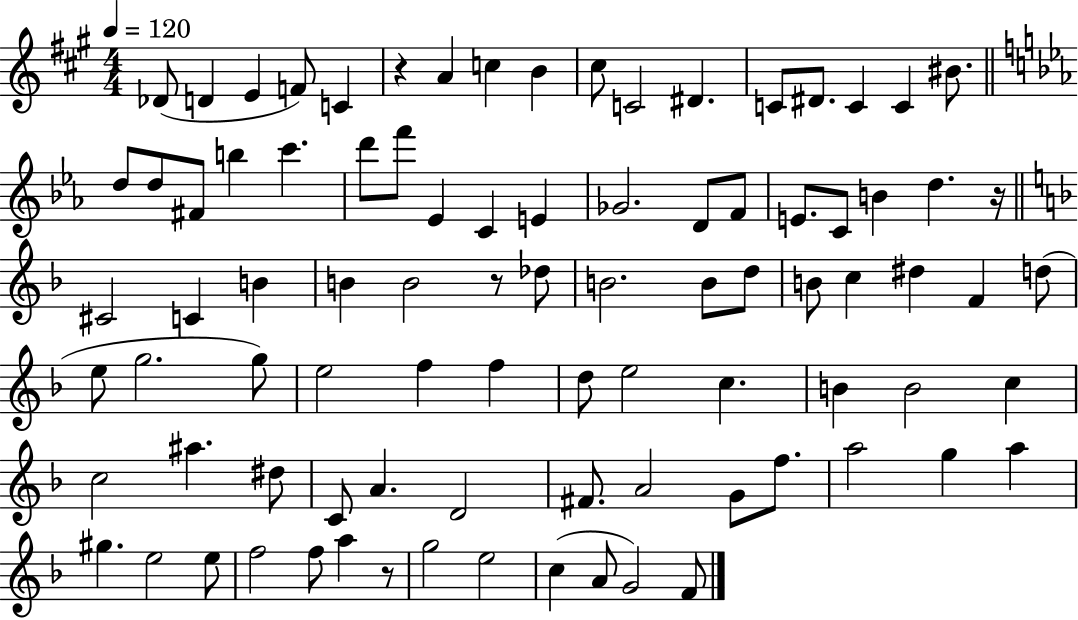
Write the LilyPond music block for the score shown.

{
  \clef treble
  \numericTimeSignature
  \time 4/4
  \key a \major
  \tempo 4 = 120
  des'8( d'4 e'4 f'8) c'4 | r4 a'4 c''4 b'4 | cis''8 c'2 dis'4. | c'8 dis'8. c'4 c'4 bis'8. | \break \bar "||" \break \key ees \major d''8 d''8 fis'8 b''4 c'''4. | d'''8 f'''8 ees'4 c'4 e'4 | ges'2. d'8 f'8 | e'8. c'8 b'4 d''4. r16 | \break \bar "||" \break \key d \minor cis'2 c'4 b'4 | b'4 b'2 r8 des''8 | b'2. b'8 d''8 | b'8 c''4 dis''4 f'4 d''8( | \break e''8 g''2. g''8) | e''2 f''4 f''4 | d''8 e''2 c''4. | b'4 b'2 c''4 | \break c''2 ais''4. dis''8 | c'8 a'4. d'2 | fis'8. a'2 g'8 f''8. | a''2 g''4 a''4 | \break gis''4. e''2 e''8 | f''2 f''8 a''4 r8 | g''2 e''2 | c''4( a'8 g'2) f'8 | \break \bar "|."
}